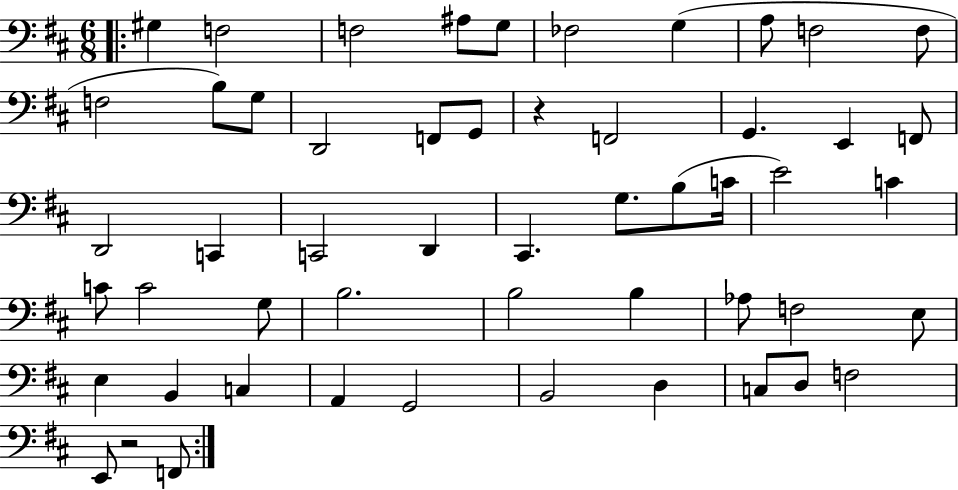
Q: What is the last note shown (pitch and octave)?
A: F2